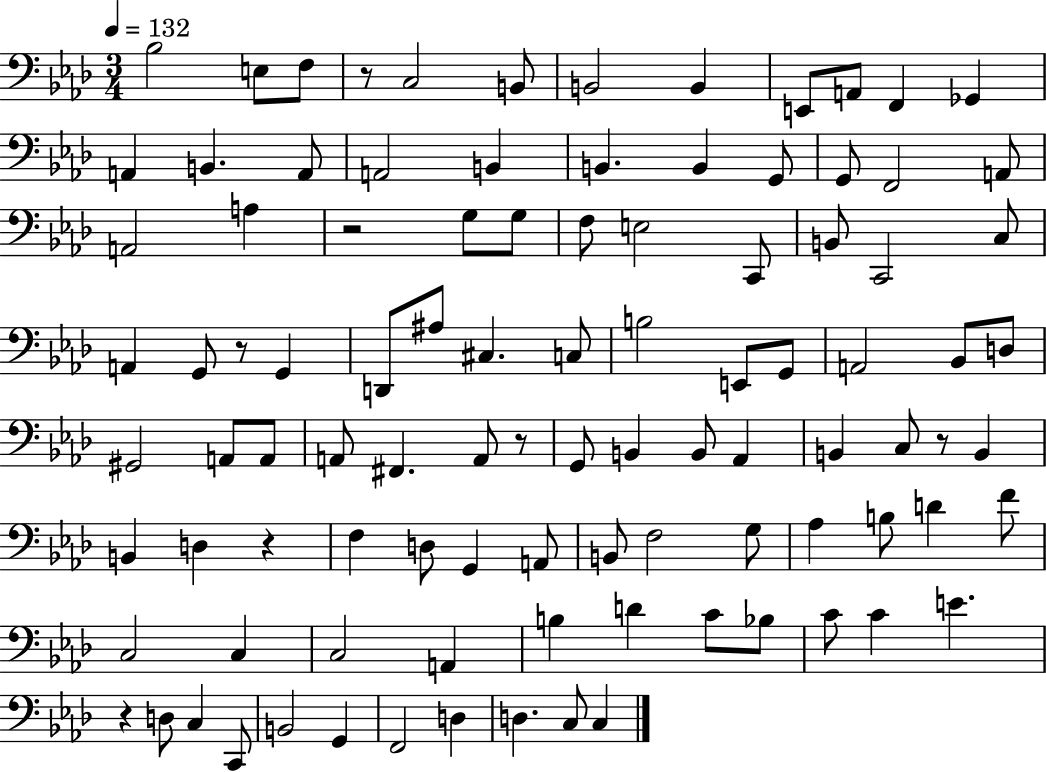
{
  \clef bass
  \numericTimeSignature
  \time 3/4
  \key aes \major
  \tempo 4 = 132
  bes2 e8 f8 | r8 c2 b,8 | b,2 b,4 | e,8 a,8 f,4 ges,4 | \break a,4 b,4. a,8 | a,2 b,4 | b,4. b,4 g,8 | g,8 f,2 a,8 | \break a,2 a4 | r2 g8 g8 | f8 e2 c,8 | b,8 c,2 c8 | \break a,4 g,8 r8 g,4 | d,8 ais8 cis4. c8 | b2 e,8 g,8 | a,2 bes,8 d8 | \break gis,2 a,8 a,8 | a,8 fis,4. a,8 r8 | g,8 b,4 b,8 aes,4 | b,4 c8 r8 b,4 | \break b,4 d4 r4 | f4 d8 g,4 a,8 | b,8 f2 g8 | aes4 b8 d'4 f'8 | \break c2 c4 | c2 a,4 | b4 d'4 c'8 bes8 | c'8 c'4 e'4. | \break r4 d8 c4 c,8 | b,2 g,4 | f,2 d4 | d4. c8 c4 | \break \bar "|."
}